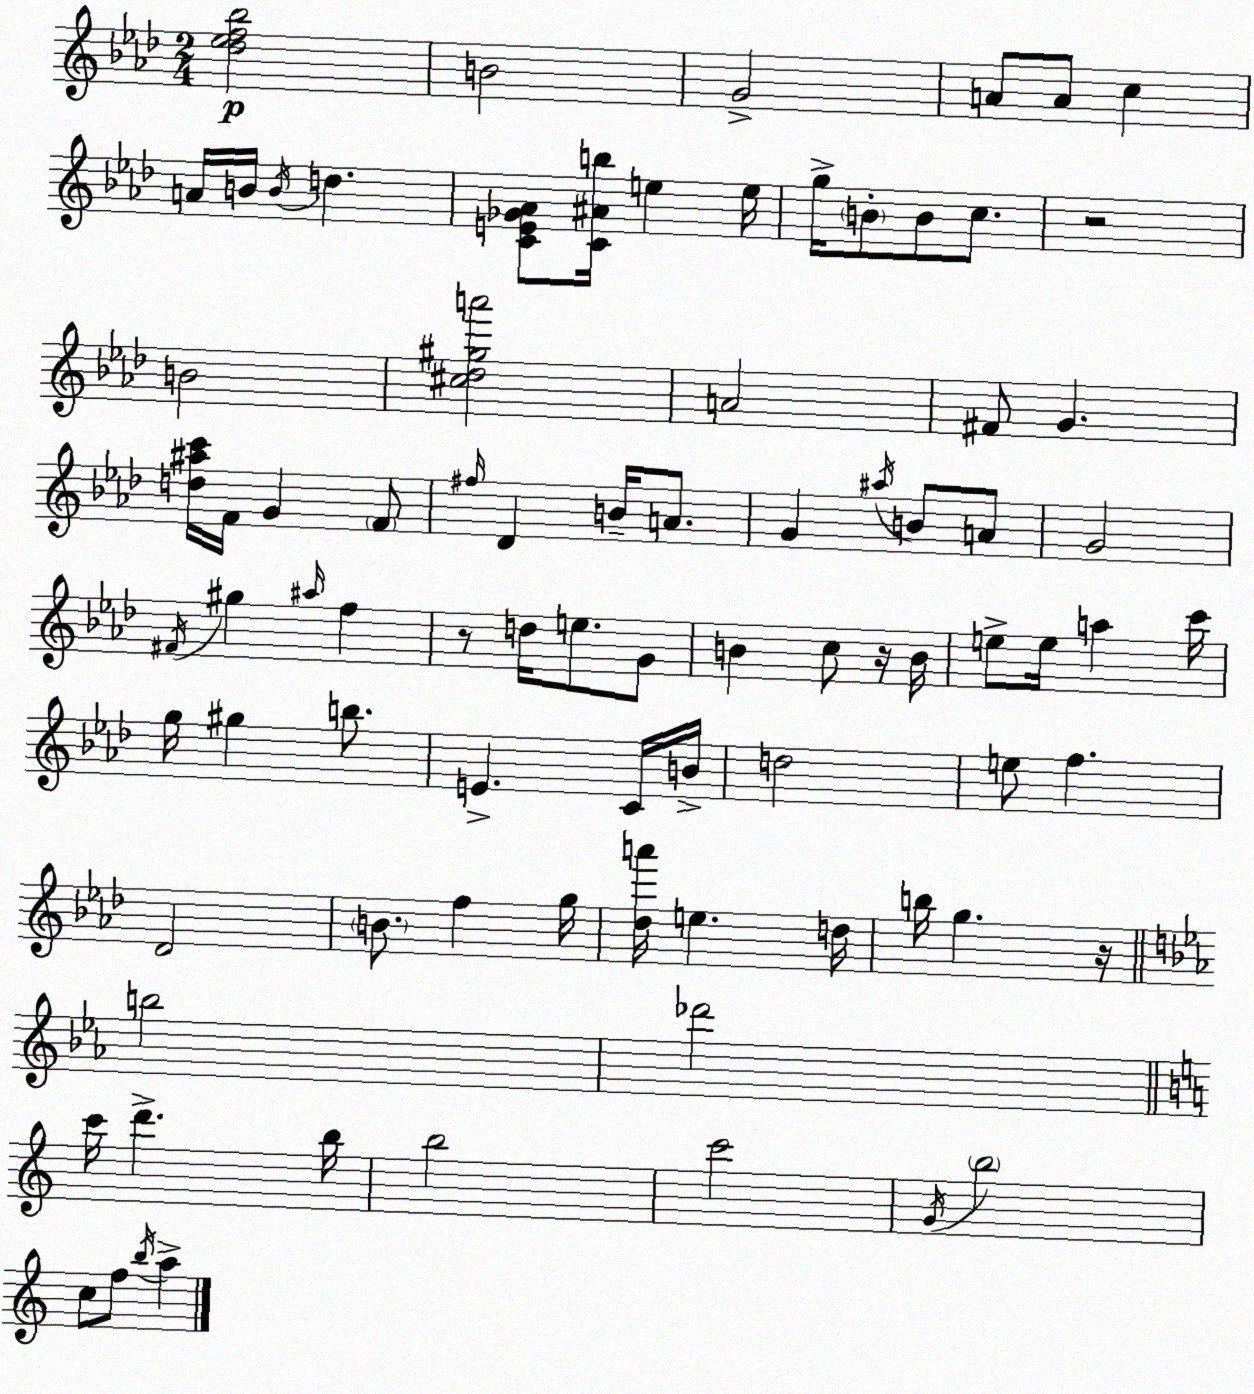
X:1
T:
M:2/4
L:1/8
K:Ab
!p![defb]4 | =B4 | !accent!G4 | =A =A c2 |
=A/2 =B/2 {/=B/2} =d3 | [C=E_GA] [C^A=b]/2 =e2 =e/2 | !accent!g/2 .=B =B c3/2 | z4 |
=B4 | [^cd^g=a']4 | =A4 | ^F G3 |
[=d^ac']/2 F/2 G2 F | {^f/2} D2 !tenuto!=B/2 =A3/2 | G2 {/^a/2} =B =A | G4 |
{/^F/2} ^g2 {^a/2} =f2 | z =d/2 =e3/2 G | =B2 c z/2 =B/2 | !accent!=e =e/2 =a2 c'/2 |
g/2 ^g2 =b3/2 | !accent!=E3 C/2 !accent!=B/2 | =d4 | =e f3 |
D4 | =B3/2 f2 g/2 | [d=a']/2 =e3 =d/2 | =b/2 g3 z/2 ||
K:Cm
=b4 | _d'4 ||
K:C
c'/2 !accent!d'3 b/2 | b4 | c'4 | {/G/2} b4 |
c f {/b/2} !accent!a2 |]